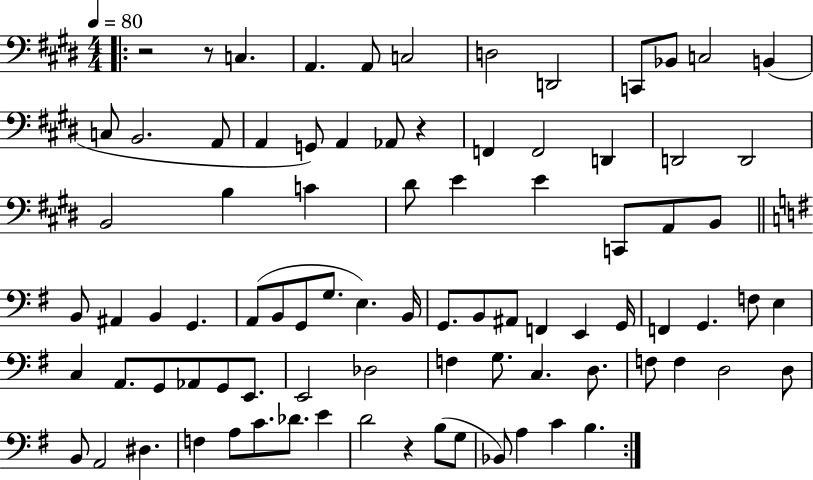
R/h R/e C3/q. A2/q. A2/e C3/h D3/h D2/h C2/e Bb2/e C3/h B2/q C3/e B2/h. A2/e A2/q G2/e A2/q Ab2/e R/q F2/q F2/h D2/q D2/h D2/h B2/h B3/q C4/q D#4/e E4/q E4/q C2/e A2/e B2/e B2/e A#2/q B2/q G2/q. A2/e B2/e G2/e G3/e. E3/q. B2/s G2/e. B2/e A#2/e F2/q E2/q G2/s F2/q G2/q. F3/e E3/q C3/q A2/e. G2/e Ab2/e G2/e E2/e. E2/h Db3/h F3/q G3/e. C3/q. D3/e. F3/e F3/q D3/h D3/e B2/e A2/h D#3/q. F3/q A3/e C4/e. Db4/e. E4/q D4/h R/q B3/e G3/e Bb2/e A3/q C4/q B3/q.